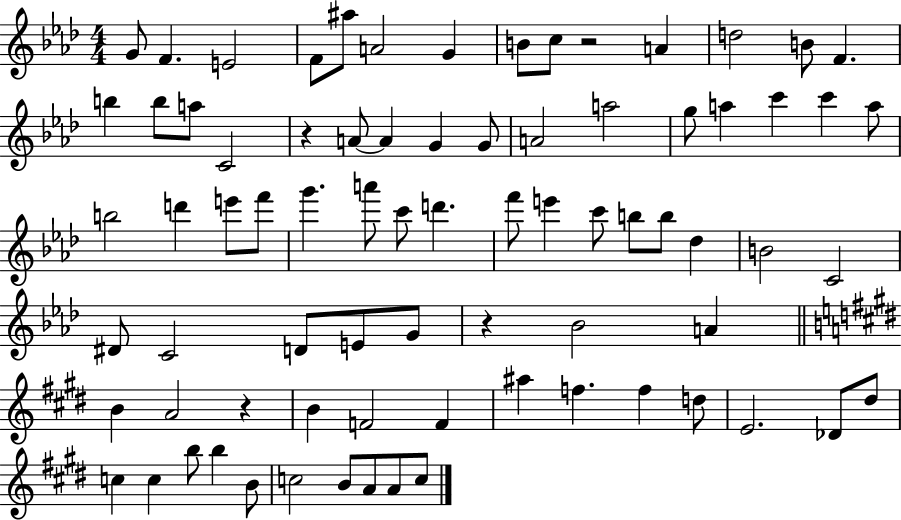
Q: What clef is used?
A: treble